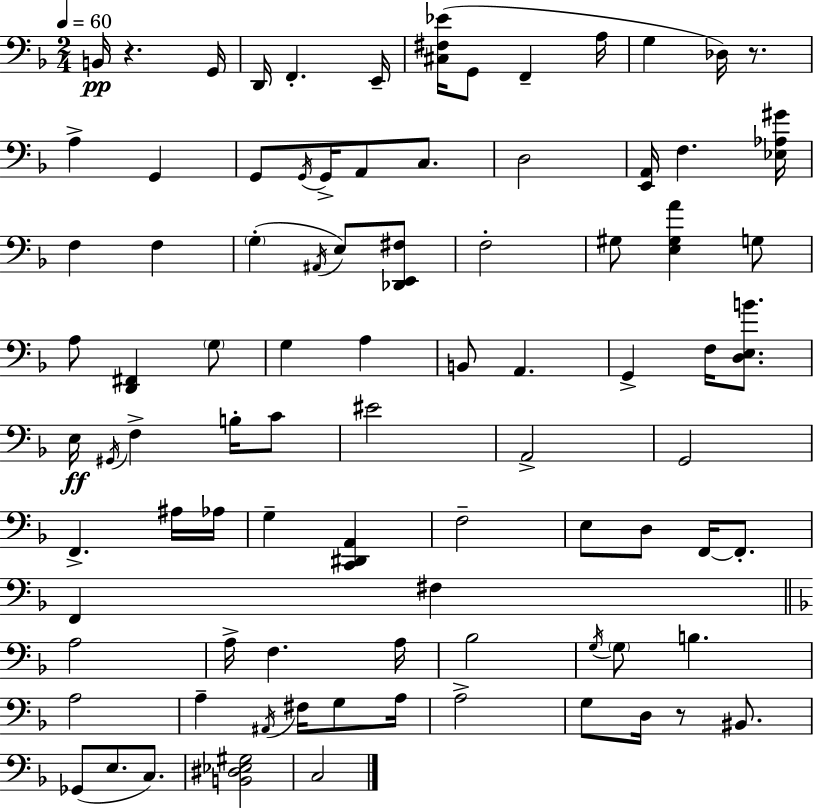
B2/s R/q. G2/s D2/s F2/q. E2/s [C#3,F#3,Eb4]/s G2/e F2/q A3/s G3/q Db3/s R/e. A3/q G2/q G2/e {G2/s} G2/s A2/e C3/e. D3/h [E2,A2]/s F3/q. [Eb3,Ab3,G#4]/s F3/q F3/q G3/q {A#2/s} E3/e [Db2,E2,F#3]/e F3/h G#3/e [E3,G#3,A4]/q G3/e A3/e [D2,F#2]/q G3/e G3/q A3/q B2/e A2/q. G2/q F3/s [D3,E3,B4]/e. E3/s {G#2/s} F3/q B3/s C4/e E#4/h A2/h G2/h F2/q. A#3/s Ab3/s G3/q [C2,D#2,A2]/q F3/h E3/e D3/e F2/s F2/e. F2/q F#3/q A3/h A3/s F3/q. A3/s Bb3/h {G3/s} G3/e B3/q. A3/h A3/q {A#2/s} F#3/s G3/e A3/s A3/h G3/e D3/s R/e B#2/e. Gb2/e E3/e. C3/e. [B2,D#3,Eb3,G#3]/h C3/h